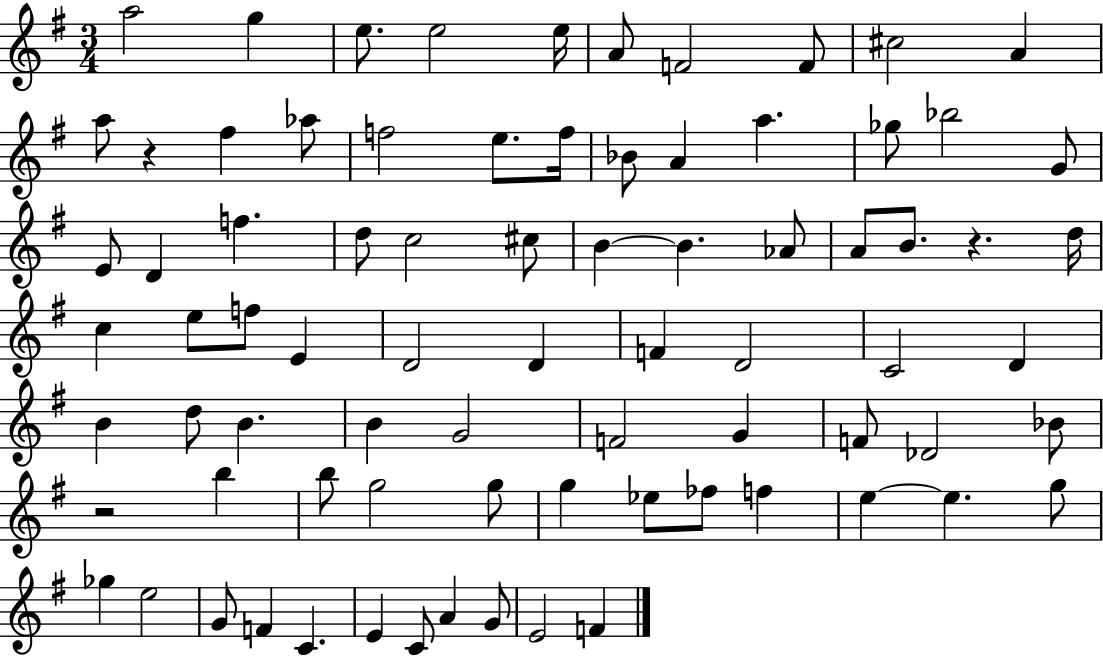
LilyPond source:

{
  \clef treble
  \numericTimeSignature
  \time 3/4
  \key g \major
  a''2 g''4 | e''8. e''2 e''16 | a'8 f'2 f'8 | cis''2 a'4 | \break a''8 r4 fis''4 aes''8 | f''2 e''8. f''16 | bes'8 a'4 a''4. | ges''8 bes''2 g'8 | \break e'8 d'4 f''4. | d''8 c''2 cis''8 | b'4~ b'4. aes'8 | a'8 b'8. r4. d''16 | \break c''4 e''8 f''8 e'4 | d'2 d'4 | f'4 d'2 | c'2 d'4 | \break b'4 d''8 b'4. | b'4 g'2 | f'2 g'4 | f'8 des'2 bes'8 | \break r2 b''4 | b''8 g''2 g''8 | g''4 ees''8 fes''8 f''4 | e''4~ e''4. g''8 | \break ges''4 e''2 | g'8 f'4 c'4. | e'4 c'8 a'4 g'8 | e'2 f'4 | \break \bar "|."
}